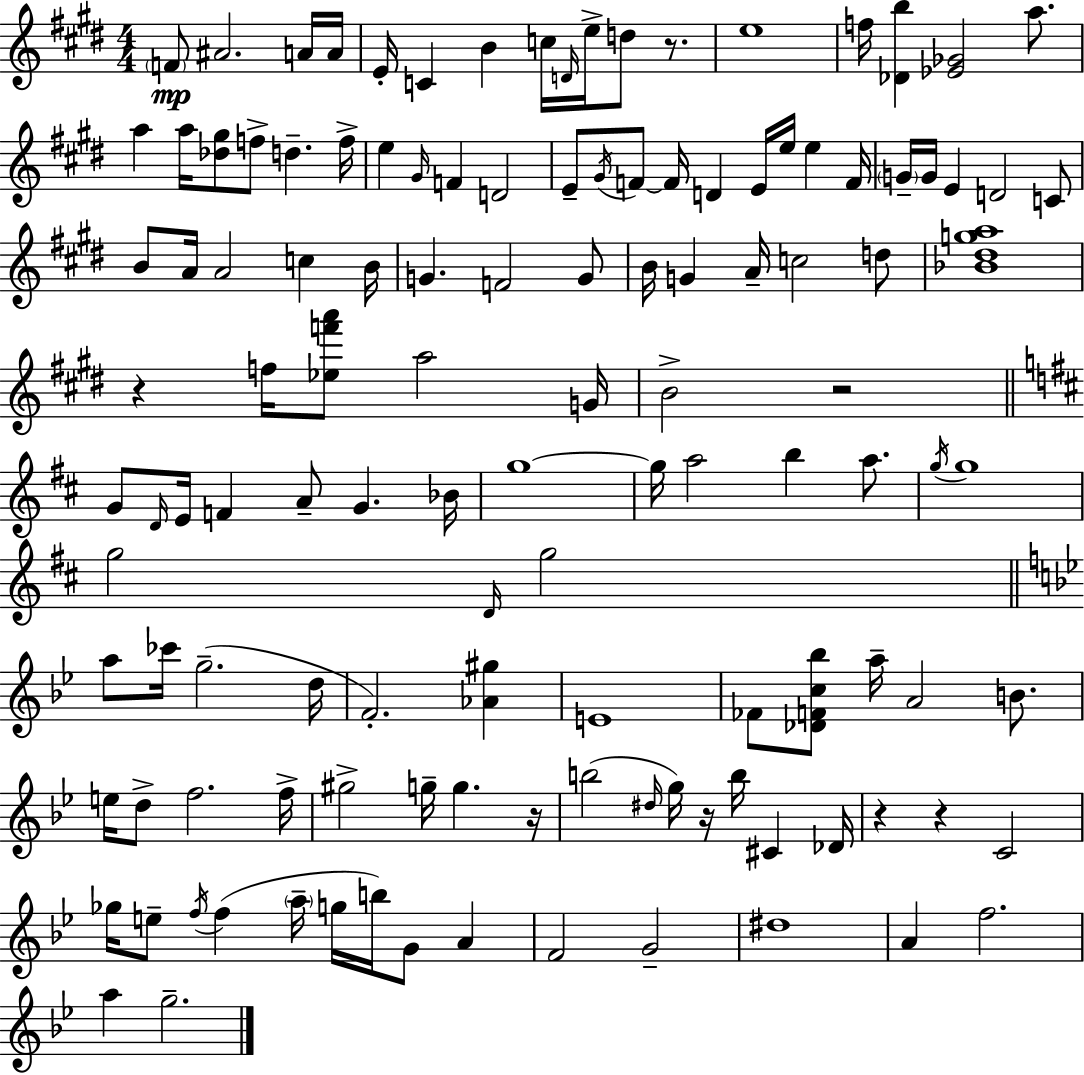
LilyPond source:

{
  \clef treble
  \numericTimeSignature
  \time 4/4
  \key e \major
  \parenthesize f'8\mp ais'2. a'16 a'16 | e'16-. c'4 b'4 c''16 \grace { d'16 } e''16-> d''8 r8. | e''1 | f''16 <des' b''>4 <ees' ges'>2 a''8. | \break a''4 a''16 <des'' gis''>8 f''8-> d''4.-- f''16-> | e''4 \grace { gis'16 } f'4 d'2 | e'8-- \acciaccatura { gis'16 } f'8~ f'16 d'4 e'16 e''16 e''4 f'16 | \parenthesize g'16-- g'16 e'4 d'2 c'8 | \break b'8 a'16 a'2 c''4 b'16 | g'4. f'2 g'8 | b'16 g'4 a'16-- c''2 d''8 | <bes' dis'' g'' a''>1 | \break r4 f''16 <ees'' f''' a'''>8 a''2 g'16 | b'2-> r2 | \bar "||" \break \key b \minor g'8 \grace { d'16 } e'16 f'4 a'8-- g'4. bes'16 | g''1~ | g''16 a''2 b''4 a''8. | \acciaccatura { g''16 } g''1 | \break g''2 \grace { d'16 } g''2 | \bar "||" \break \key bes \major a''8 ces'''16 g''2.--( d''16 | f'2.-.) <aes' gis''>4 | e'1 | fes'8 <des' f' c'' bes''>8 a''16-- a'2 b'8. | \break e''16 d''8-> f''2. f''16-> | gis''2-> g''16-- g''4. r16 | b''2( \grace { dis''16 } g''16) r16 b''16 cis'4 des'16 | r4 r4 c'2 | \break ges''16 e''8-- \acciaccatura { f''16 }( f''4 \parenthesize a''16-- g''16 b''16) g'8 a'4 | f'2 g'2-- | dis''1 | a'4 f''2. | \break a''4 g''2.-- | \bar "|."
}